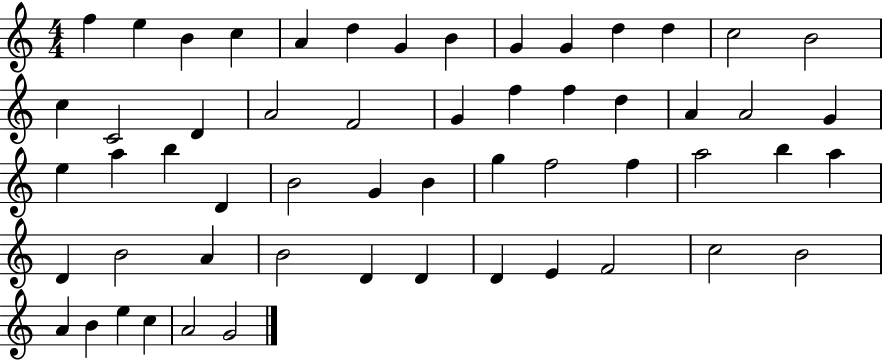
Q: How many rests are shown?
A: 0